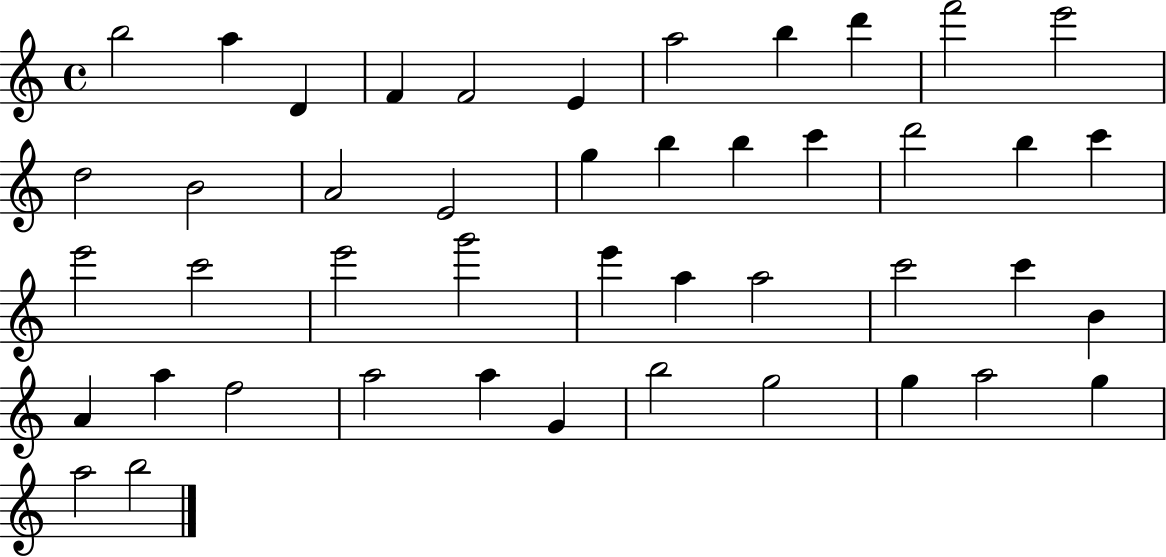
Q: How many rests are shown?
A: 0